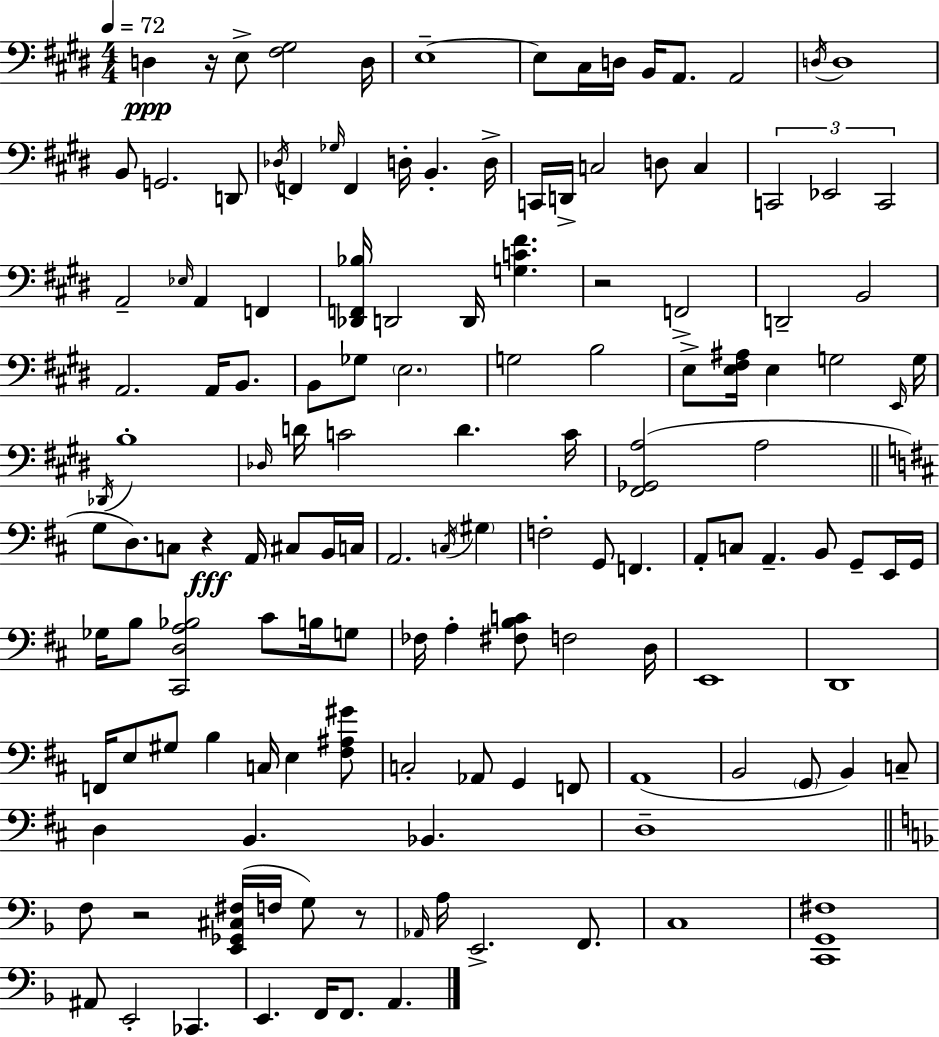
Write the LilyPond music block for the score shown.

{
  \clef bass
  \numericTimeSignature
  \time 4/4
  \key e \major
  \tempo 4 = 72
  d4\ppp r16 e8-> <fis gis>2 d16 | e1--~ | e8 cis16 d16 b,16 a,8. a,2 | \acciaccatura { d16 } d1 | \break b,8 g,2. d,8 | \acciaccatura { des16 } f,4 \grace { ges16 } f,4 d16-. b,4.-. d16-> | c,16 d,16-> c2 d8 c4 | \tuplet 3/2 { c,2 ees,2 c,2 } | \break a,2-- \grace { ees16 } a,4 f,4 | <des, f, bes>16 d,2 d,16 <g c' fis'>4. | r2 f,2-> | d,2-- b,2 | \break a,2. a,16 b,8. | b,8 ges8 \parenthesize e2. | g2 b2 | e8-> <e fis ais>16 e4 g2 \grace { e,16 } g16 | \break \acciaccatura { des,16 } b1-. | \grace { des16 } d'16 c'2 d'4. c'16 | <fis, ges, a>2( a2 | \bar "||" \break \key d \major g8 d8.) c8 r4\fff a,16 cis8 b,16 c16 | a,2. \acciaccatura { c16 } \parenthesize gis4 | f2-. g,8 f,4. | a,8-. c8 a,4.-- b,8 g,8-- e,16 g,16 | \break ges16 b8 <cis, d a bes>2 cis'8 b16 g8 | fes16 a4-. <fis b c'>8 f2 d16 | e,1 | d,1 | \break f,16 e8 gis8 b4 c16 e4 <fis ais gis'>8 | c2-. aes,8 g,4 f,8 | a,1( | b,2 \parenthesize g,8 b,4) c8-- | \break d4 b,4. bes,4. | d1-- | \bar "||" \break \key d \minor f8 r2 <e, ges, cis fis>16( f16 g8) r8 | \grace { aes,16 } a16 e,2.-> f,8. | c1 | <c, g, fis>1 | \break ais,8 e,2-. ces,4. | e,4. f,16 f,8. a,4. | \bar "|."
}